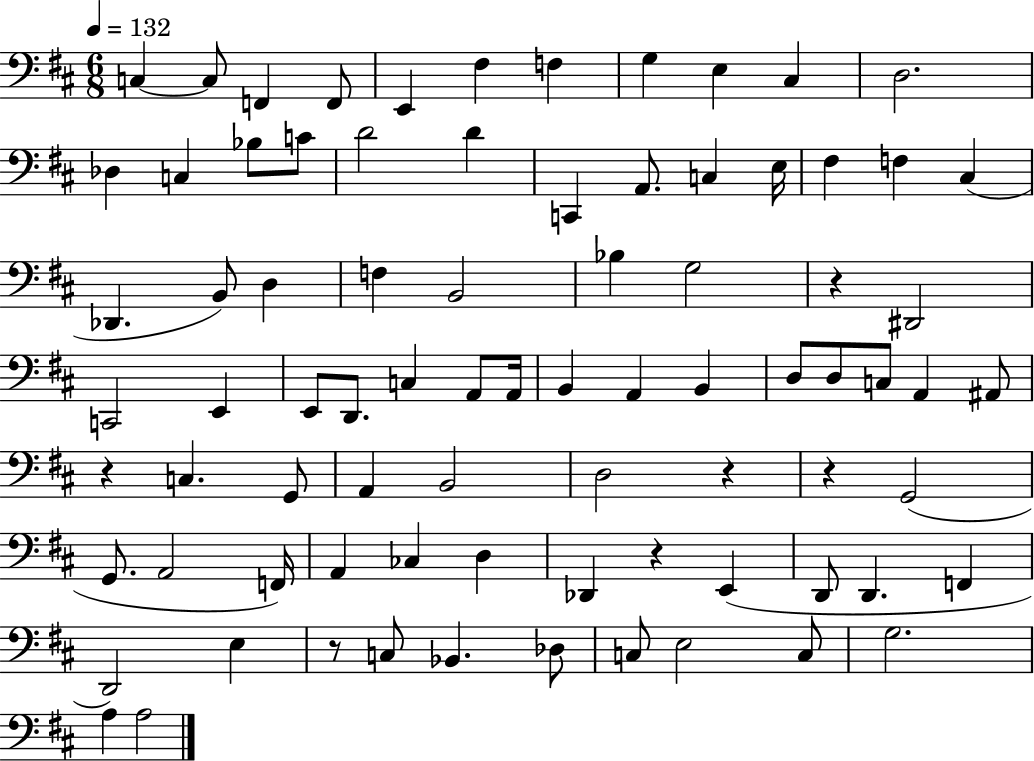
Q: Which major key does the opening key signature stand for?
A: D major